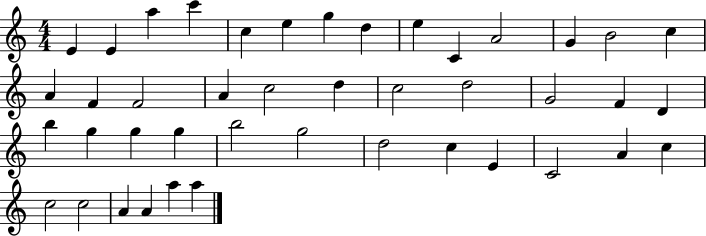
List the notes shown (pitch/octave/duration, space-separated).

E4/q E4/q A5/q C6/q C5/q E5/q G5/q D5/q E5/q C4/q A4/h G4/q B4/h C5/q A4/q F4/q F4/h A4/q C5/h D5/q C5/h D5/h G4/h F4/q D4/q B5/q G5/q G5/q G5/q B5/h G5/h D5/h C5/q E4/q C4/h A4/q C5/q C5/h C5/h A4/q A4/q A5/q A5/q